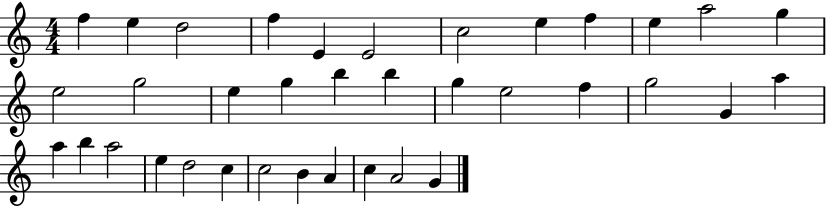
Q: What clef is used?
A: treble